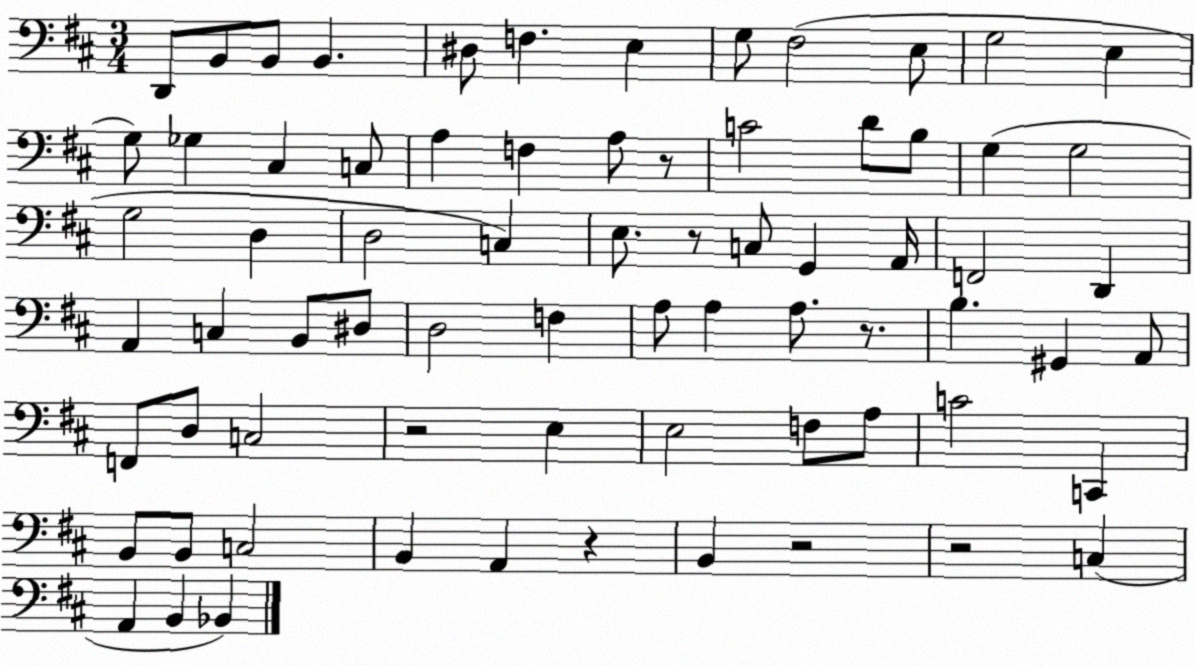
X:1
T:
M:3/4
L:1/8
K:D clef=bass
D,, B,, B,, B,,3 | ^D, =F,3 E,2 | G, (F,4 E, | G,4 E,2 |
G,) _G,2 C,2 =C, | A,2 =F,2 A, z | =C4 D B, | (G,2 G,4 |
G,4 D,2 | D,4 =C,2) | E,3/2 z =C, G,,2 A,,/2 | =F,,4 D,,2 |
A,,2 =C,2 B,, ^D, | D,4 =F,2 | A, A,2 A,3/2 z3/2 | B,3 ^G,,2 A,, |
=F,, D, =C,4 | z4 E,2 | E,4 =F, A, | =C4 =C,,2 |
B,, B,, =C,4 | B,,2 A,,2 z2 | B,,2 z4 | z4 (=C,2 |
A,,2 B,,2 _B,,2) |]